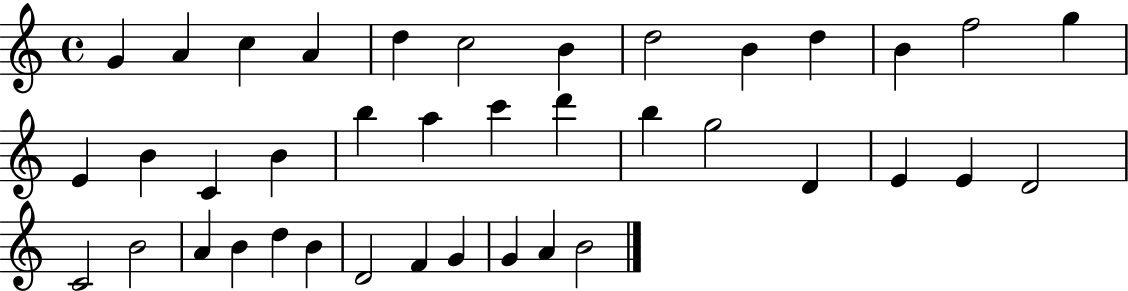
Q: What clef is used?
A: treble